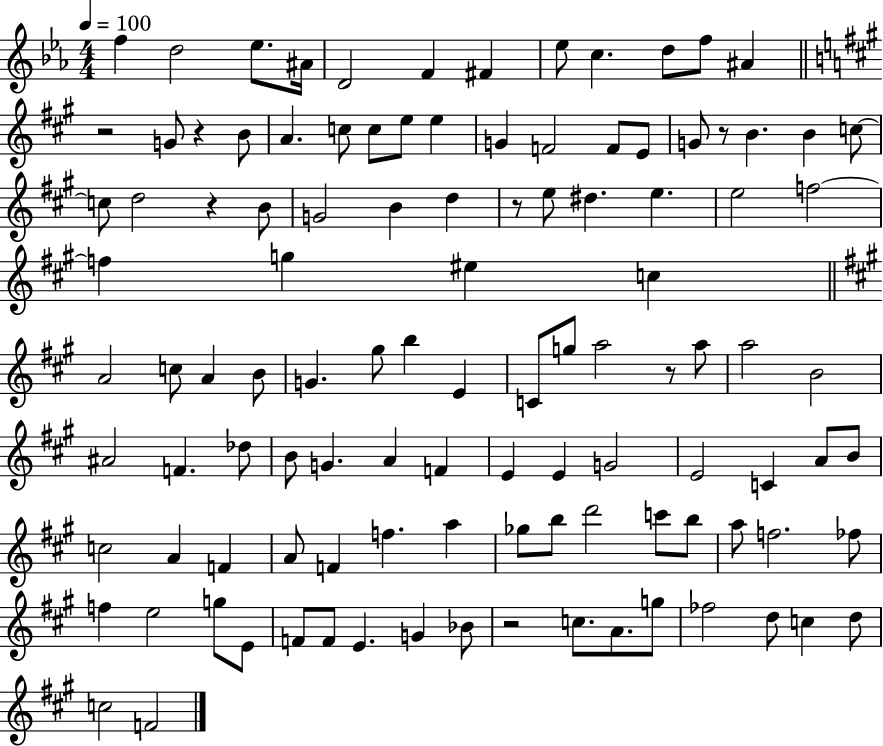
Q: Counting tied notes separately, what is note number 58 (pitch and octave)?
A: F4